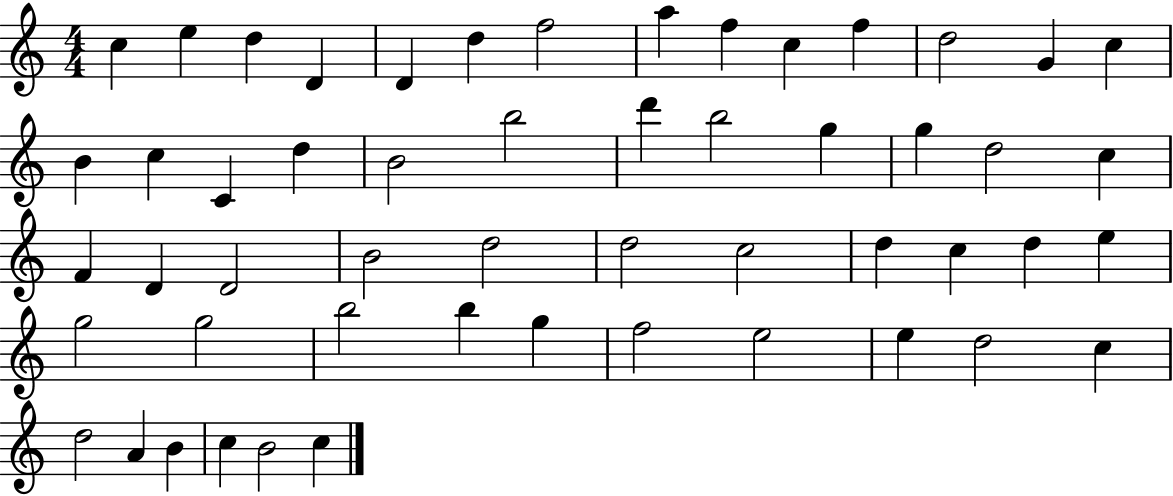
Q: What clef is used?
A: treble